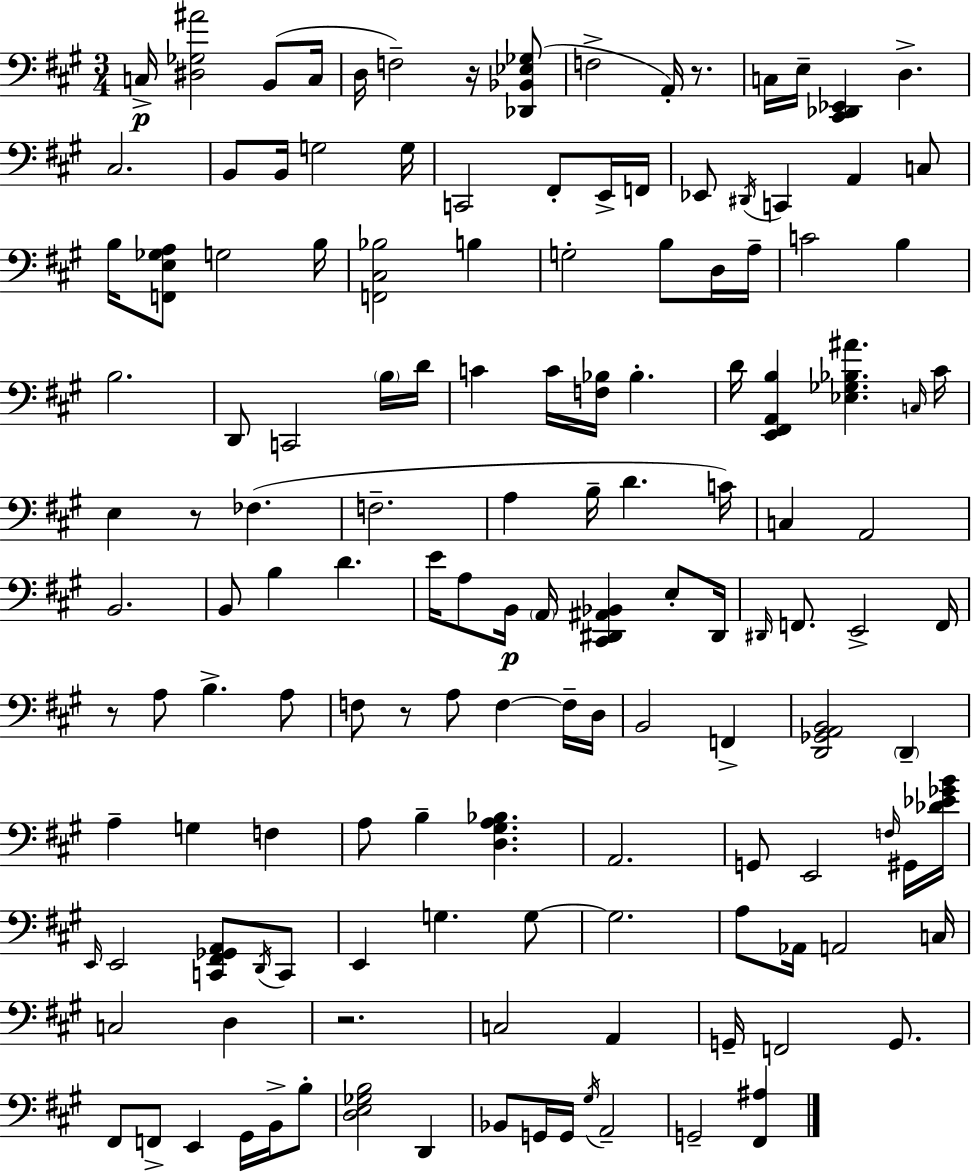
X:1
T:
M:3/4
L:1/8
K:A clef=bass
!p!!accent!=C,/2 [^D,_G,^A]4 (B,, =C,/2 | D,/2 !tenuto!=F,4) z/2 ([_D,,_B,,_E,_G,] | !accent!=F,4 .A,,/2) z3/2 | =C,/2 !tenuto!E,/2 [^C,,_D,,_E,,]2 !accent!=D,3 |
C,6 | B,, B,,/2 =G,4 =G,/2 | =C,,4 .F,, !accent!E,,/2 =F,,/2 | _E,, {/^D,,/2} =C,,2 A,,2 =C, |
B,/2 [=F,,E,_G,A,] =G,4 B,/2 | [=F,,C,_B,]4 =B,2 | .=G,4 B, D,/2 !tenuto!A,/2 | =C4 B,2 |
B,6 | D,, =C,,4 B,/2 D/2 | =C2 =C/2 [=F,_B,]/2 ._B,3 | D/2 [E,,F,,A,,B,]2 [_E,_G,_B,^A]3 {=C,/2} ^C/2 |
E,2 z (_F,3 | !tenuto!=F,6 | A,2 !tenuto!B,/2 D3 =C/2) | =C,2 A,,4 |
B,,6 | B,, B,2 D3 | E/2 A, !p!B,,/2 A,,/2 [C,,^D,,^A,,_B,,]2 .E, ^D,,/2 | {^D,,/2} =F,,3/2 !accent!E,,4 =F,,/2 |
z A, !accent!B,3 A, | =F, z A, =F,2- !tenuto!=F,/2 D,/2 | B,,4 !accent!=F,,2 | [D,,_G,,A,,B,,]4 !tenuto!D,,2 |
!tenuto!A,2 =G,2 =F,2 | A, !tenuto!B,2 [D,G,A,_B,]3 | A,,6 | =G,, E,,4 {=F,/2} ^G,,/2 [_D_E_GB]/2 |
{E,,/2} E,,4 [=C,,F,,_G,,A,,] {/D,,/2} =C,, | E,,2 =G,3 =G,- | =G,6 | A, _A,,/2 =A,,4 =C,/2 |
=C,4 D,2 | z6 | =C,4 A,,2 | !tenuto!=G,,/2 =F,,4 =G,,3/2 |
F,, !accent!=F,, E,,2 G,,/2 !accent!B,,/2 .B, | [D,E,_G,B,]4 D,,2 | _B,, =G,,/2 =G,,/2 {/^G,/2} !tenuto!A,,4 | !tenuto!=G,,4 [F,,^A,]2 |]